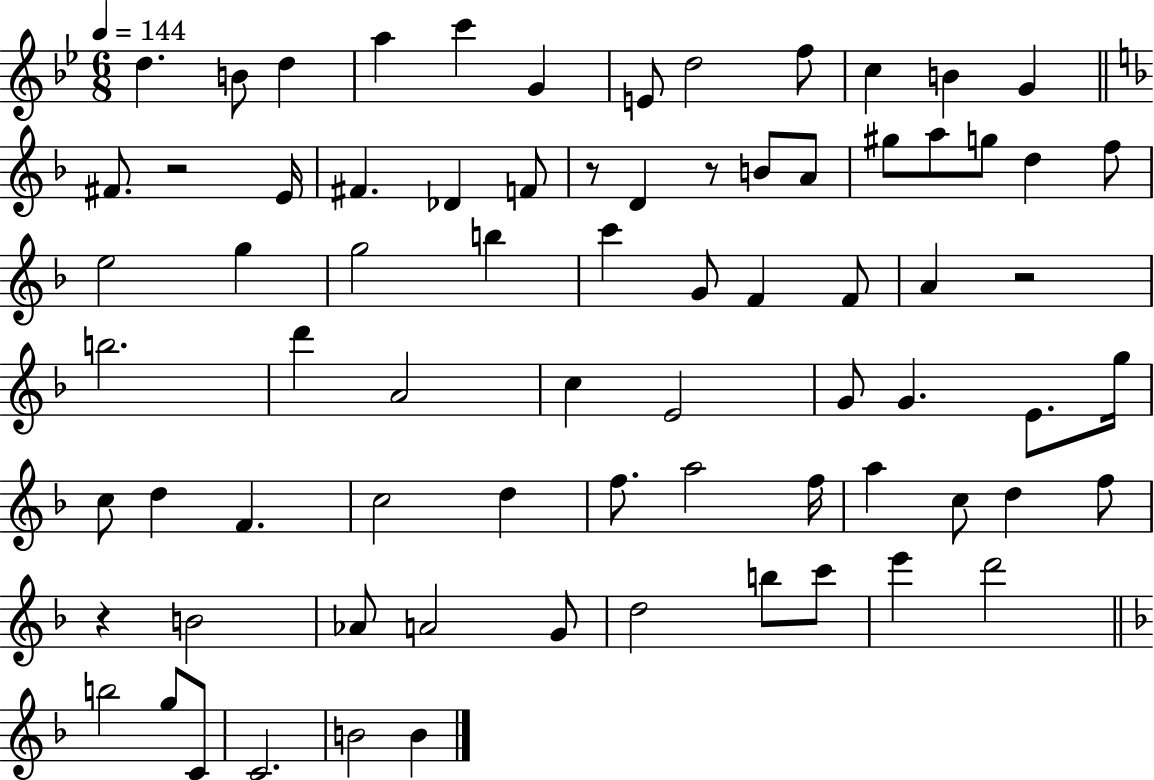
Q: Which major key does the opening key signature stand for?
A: Bb major